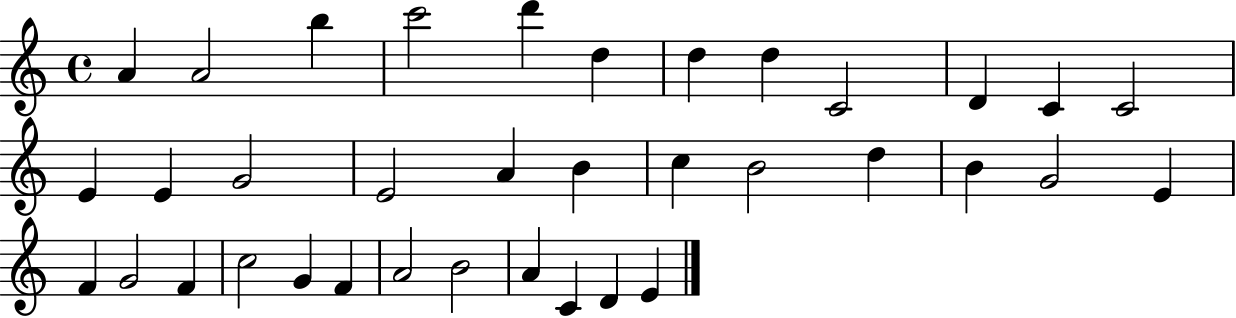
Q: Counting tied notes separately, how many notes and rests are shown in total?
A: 36